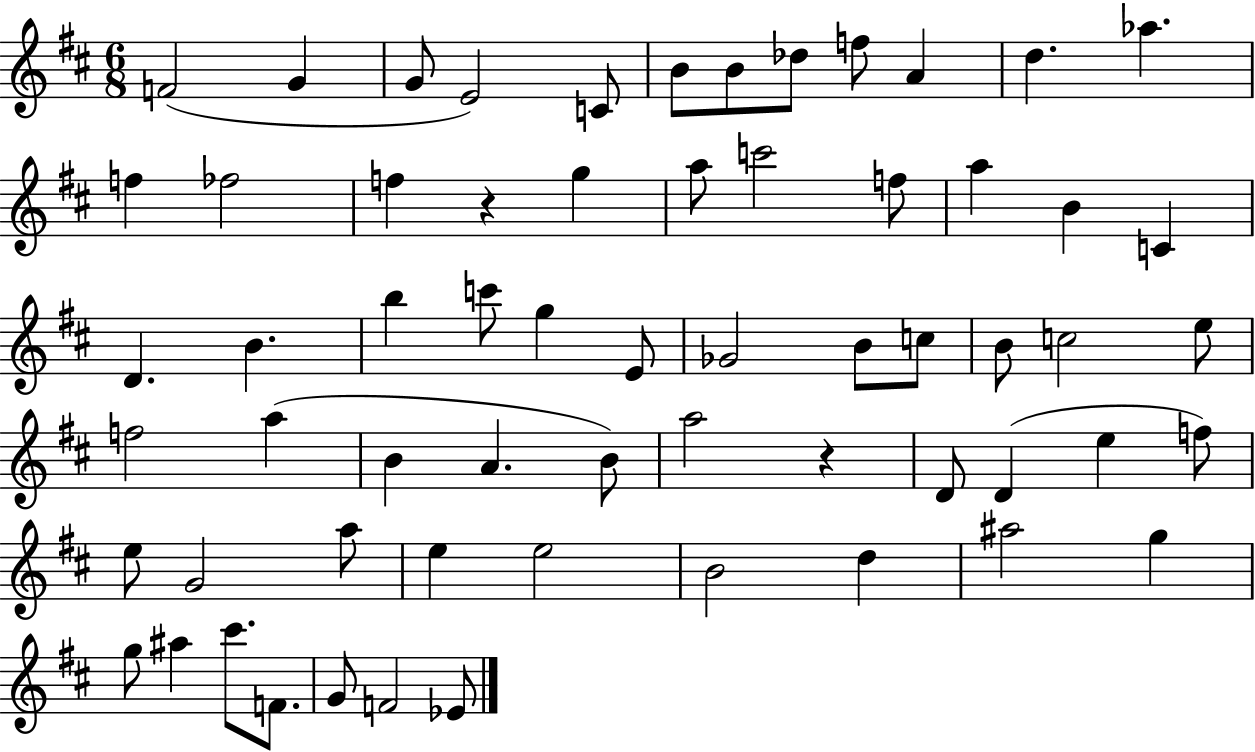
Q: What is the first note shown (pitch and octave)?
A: F4